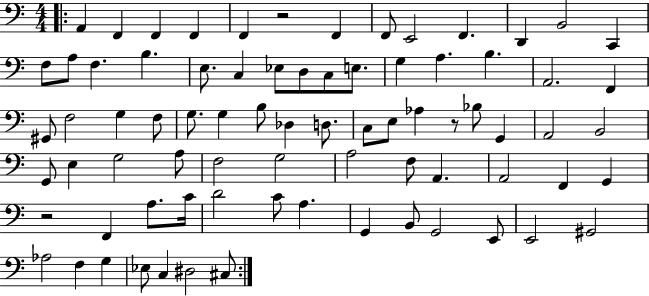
X:1
T:
M:4/4
L:1/8
K:C clef=bass
|: A,,2 F,,2 F,,2 F,,2 | F,,2 z4 F,,2 | F,, E,,4 F,,3 | D,,2 B,,4 C,,2 |
F, A, F,3 B,3 | E,3/2 C,2 _E, D, C, =E,3/2 | G,2 A,3 B,3 | A,,6 F,,2 |
^G,, F,4 =G,2 F, | G,3/2 G,2 B, _D,2 =D,3/2 | C, E, _A,2 z _B, G,,2 | A,,4 B,,4 |
G,, E,2 G,4 A, | F,4 G,4 | A,4 F, A,,3 | A,,4 F,,2 G,,2 |
z4 F,,2 A,3/2 C/2 | D4 C A,3 | G,,2 B,, G,,4 E,, | E,,4 ^G,,4 |
_A,4 F,2 G,2 | _E, C,2 ^D,4 ^C, :|